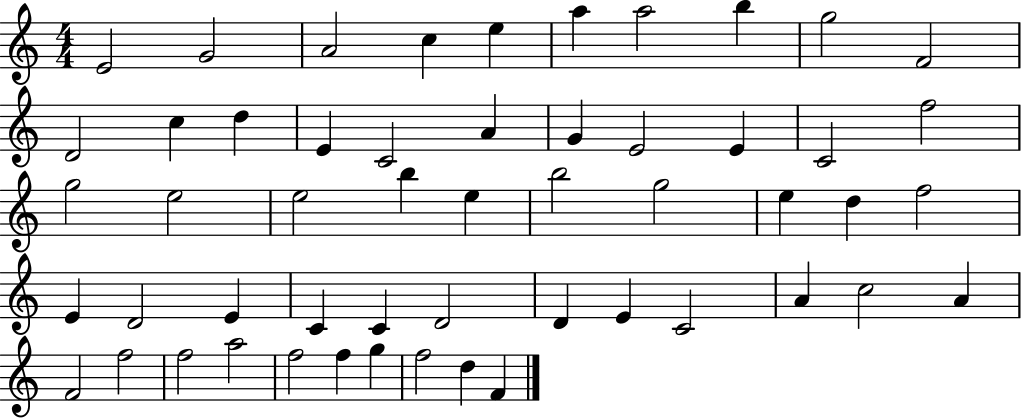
{
  \clef treble
  \numericTimeSignature
  \time 4/4
  \key c \major
  e'2 g'2 | a'2 c''4 e''4 | a''4 a''2 b''4 | g''2 f'2 | \break d'2 c''4 d''4 | e'4 c'2 a'4 | g'4 e'2 e'4 | c'2 f''2 | \break g''2 e''2 | e''2 b''4 e''4 | b''2 g''2 | e''4 d''4 f''2 | \break e'4 d'2 e'4 | c'4 c'4 d'2 | d'4 e'4 c'2 | a'4 c''2 a'4 | \break f'2 f''2 | f''2 a''2 | f''2 f''4 g''4 | f''2 d''4 f'4 | \break \bar "|."
}